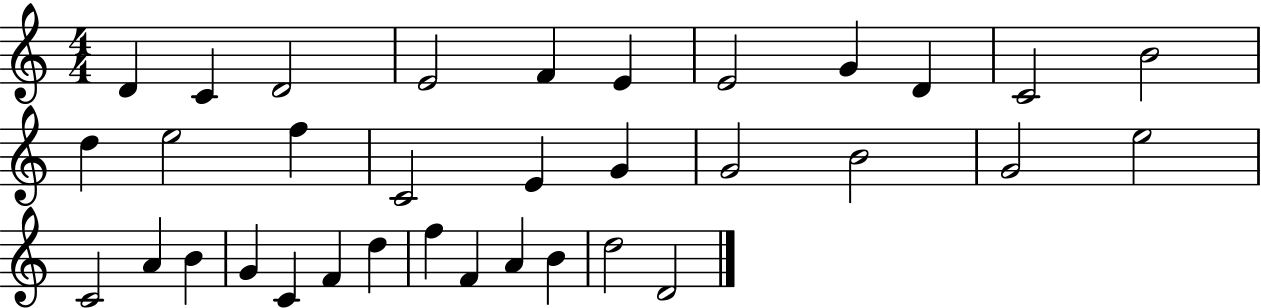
X:1
T:
M:4/4
L:1/8
K:C
D2 C2 D4 | E4 F2 E2 | E4 G2 D2 | C4 B4 |
d2 e4 f2 | C4 E2 G2 | G4 B4 | G4 e4 |
C4 A2 B2 | G2 C2 F2 d2 | f2 F2 A2 B2 | d4 D4 |]